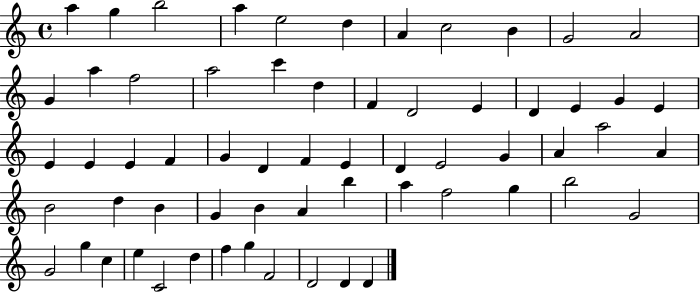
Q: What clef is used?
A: treble